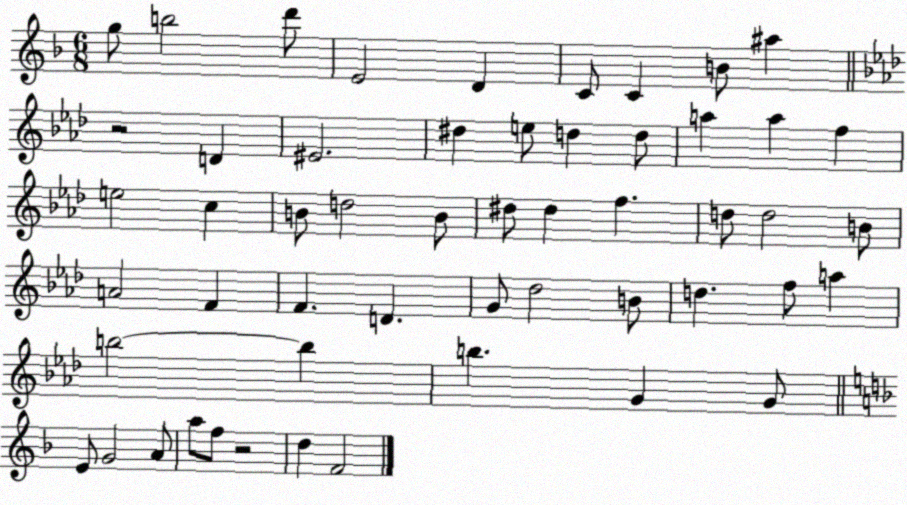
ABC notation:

X:1
T:
M:6/8
L:1/8
K:F
g =b4 d' | E4 D2 | C C2 =B ^a2 ||
K:Fm
z4 =D2 | ^E6 | ^d2 =e =d2 =d | =a2 =a2 f2 |
=e4 c2 | =B =d4 =B | ^d ^d2 f3 | =d =d4 =B |
=A4 F2 | F3 =D3 | G d4 =B | =d3 f =a2 |
=b4- =b2 | =b3 G2 G ||
K:Dm
E G4 A | a f z4 | d2 F4 |]